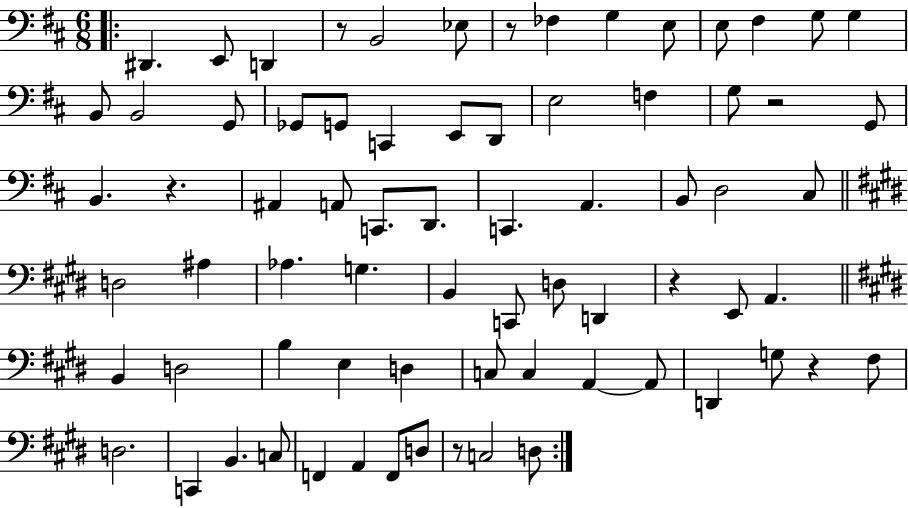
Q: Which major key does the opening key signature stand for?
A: D major